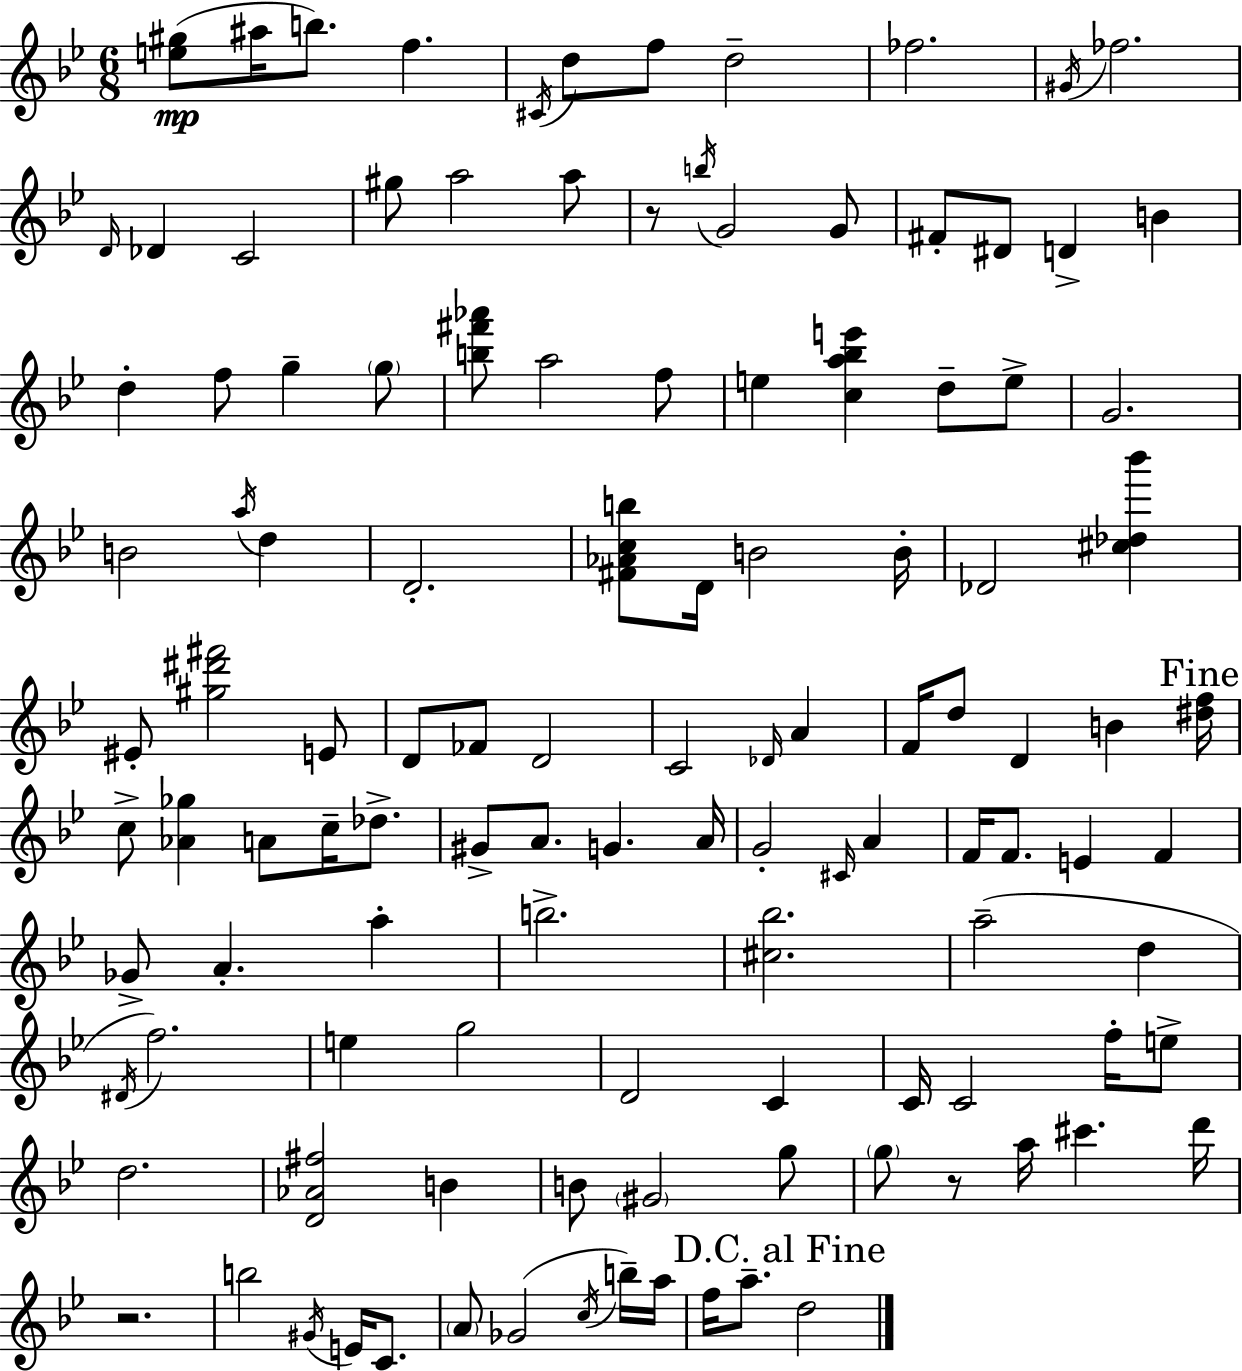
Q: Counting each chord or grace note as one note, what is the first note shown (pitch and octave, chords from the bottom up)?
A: [E5,G#5]